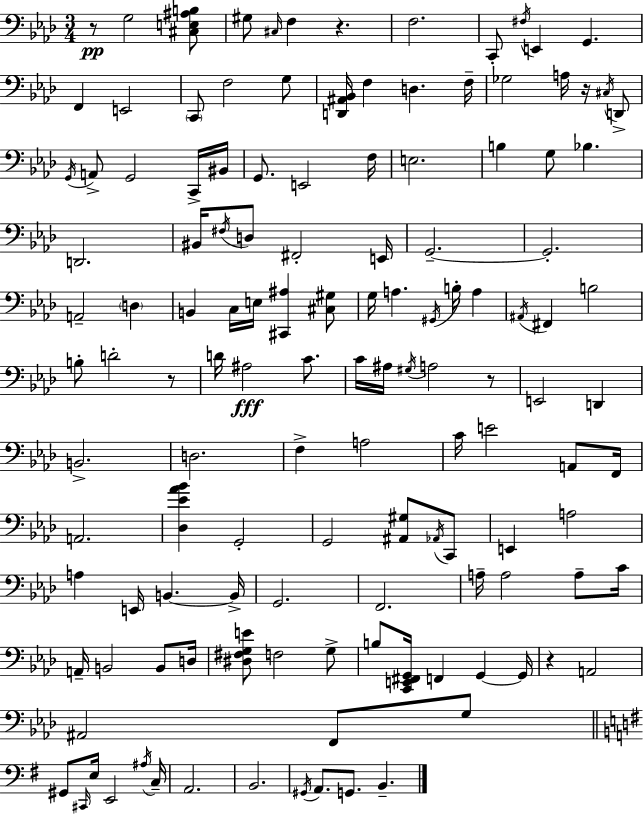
{
  \clef bass
  \numericTimeSignature
  \time 3/4
  \key f \minor
  r8\pp g2 <cis e ais b>8 | gis8 \grace { cis16 } f4 r4. | f2. | c,8-. \acciaccatura { fis16 } e,4 g,4. | \break f,4 e,2 | \parenthesize c,8 f2 g8 | <d, ais, bes,>16 f4 d4. f16-- | ges2 a16 r16 \acciaccatura { cis16 } d,8-> | \break \acciaccatura { g,16 } a,8-> g,2 c,16-> bis,16 | g,8. e,2 f16 | e2. | b4 g8 bes4. | \break d,2. | bis,16 \acciaccatura { fis16 } d8 fis,2-. e,16 | g,2.--~ | g,2.-. | \break a,2-- \parenthesize d4 | b,4 c16 e16 <cis, ais>4 <cis gis>8 | g16 a4. \acciaccatura { gis,16 } b16-. a4 | \acciaccatura { ais,16 } fis,4 b2 | \break b8-. d'2-. r8 | d'16 ais2\fff c'8. | c'16 ais16 \acciaccatura { gis16 } a2 r8 | e,2 d,4 | \break b,2.-> | d2. | f4-> a2 | c'16 e'2 a,8 f,16 | \break a,2. | <des ees' aes' bes'>4 g,2-. | g,2 <ais, gis>8 \acciaccatura { aes,16 } c,8 | e,4 a2 | \break a4 e,16 b,4.~ b,16-> | g,2. | f,2. | a16-- a2 a8-- c'16 | \break a,16-- b,2 b,8 d16 | <dis fis g e'>8 f2 g8-> | b8 <c, e, fis, g,>16 f,4 g,4~ g,16 | r4 a,2 | \break ais,2 f,8 g8 | \bar "||" \break \key e \minor gis,8 \grace { cis,16 } e16 e,2 \acciaccatura { ais16 } c16-- | a,2. | b,2. | \acciaccatura { gis,16 } a,8. g,8. b,4.-- | \break \bar "|."
}